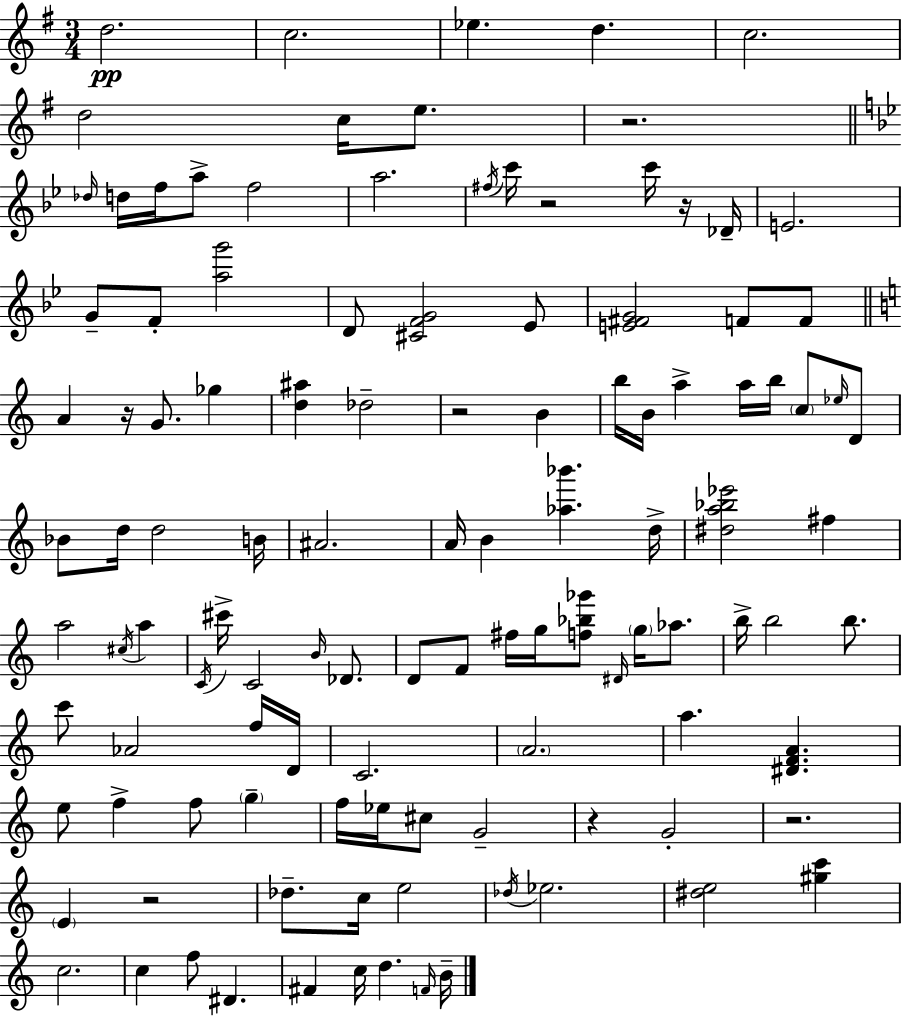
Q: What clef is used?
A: treble